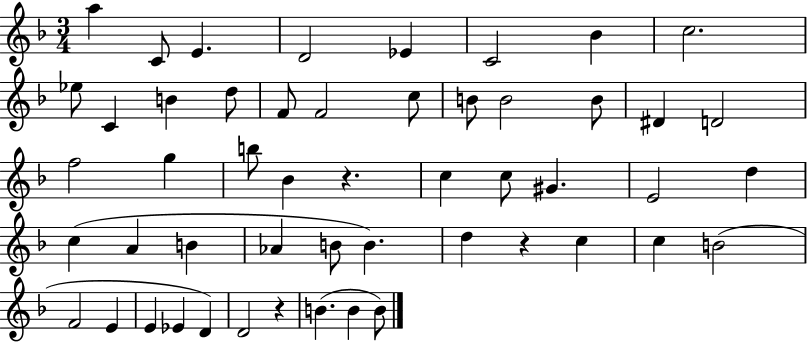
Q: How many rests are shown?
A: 3